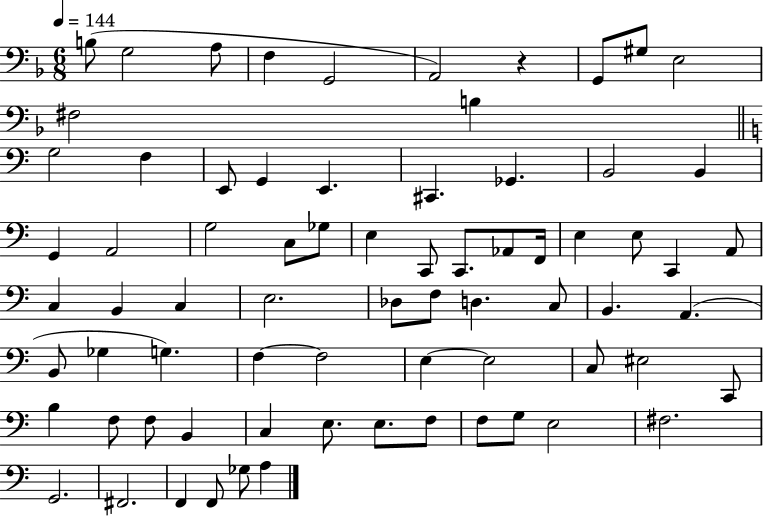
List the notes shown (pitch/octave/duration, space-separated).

B3/e G3/h A3/e F3/q G2/h A2/h R/q G2/e G#3/e E3/h F#3/h B3/q G3/h F3/q E2/e G2/q E2/q. C#2/q. Gb2/q. B2/h B2/q G2/q A2/h G3/h C3/e Gb3/e E3/q C2/e C2/e. Ab2/e F2/s E3/q E3/e C2/q A2/e C3/q B2/q C3/q E3/h. Db3/e F3/e D3/q. C3/e B2/q. A2/q. B2/e Gb3/q G3/q. F3/q F3/h E3/q E3/h C3/e E#3/h C2/e B3/q F3/e F3/e B2/q C3/q E3/e. E3/e. F3/e F3/e G3/e E3/h F#3/h. G2/h. F#2/h. F2/q F2/e Gb3/e A3/q